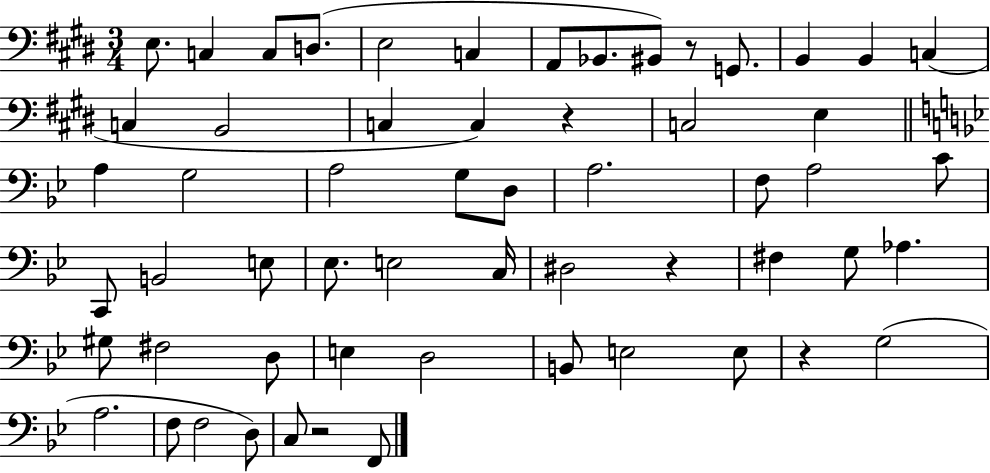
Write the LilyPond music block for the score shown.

{
  \clef bass
  \numericTimeSignature
  \time 3/4
  \key e \major
  e8. c4 c8 d8.( | e2 c4 | a,8 bes,8. bis,8) r8 g,8. | b,4 b,4 c4( | \break c4 b,2 | c4 c4) r4 | c2 e4 | \bar "||" \break \key g \minor a4 g2 | a2 g8 d8 | a2. | f8 a2 c'8 | \break c,8 b,2 e8 | ees8. e2 c16 | dis2 r4 | fis4 g8 aes4. | \break gis8 fis2 d8 | e4 d2 | b,8 e2 e8 | r4 g2( | \break a2. | f8 f2 d8) | c8 r2 f,8 | \bar "|."
}